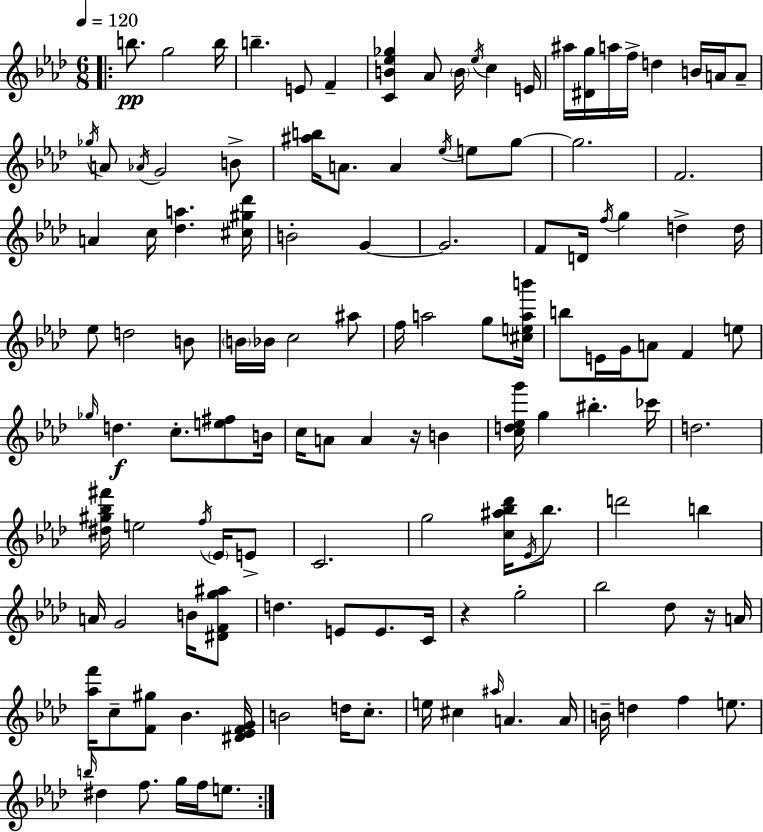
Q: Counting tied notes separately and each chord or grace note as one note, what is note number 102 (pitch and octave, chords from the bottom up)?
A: [Ab5,F6]